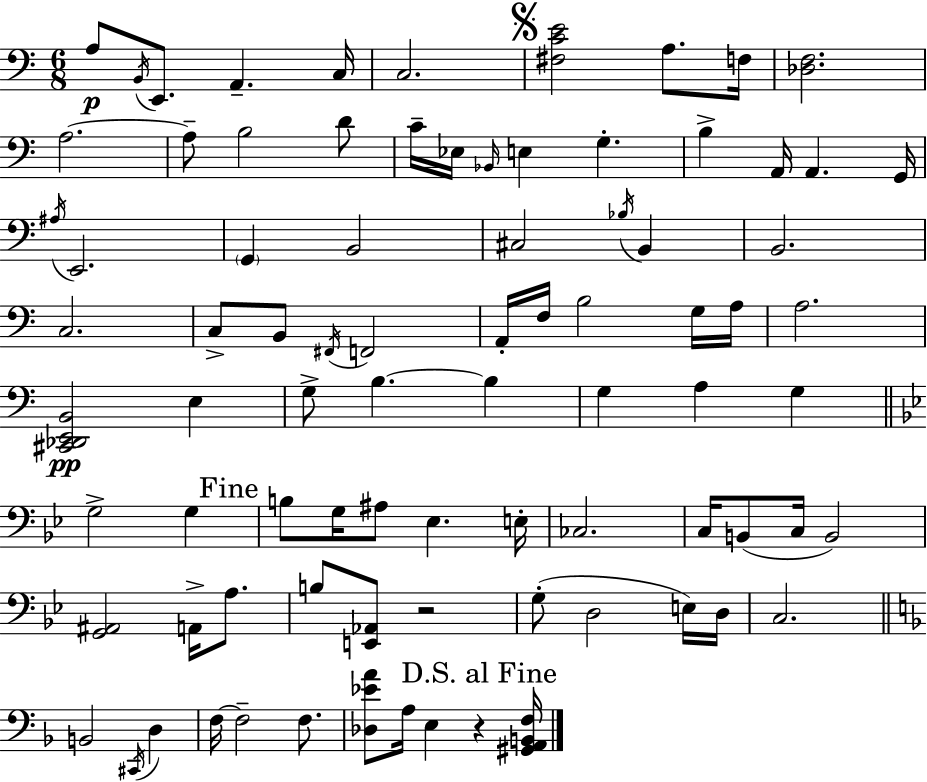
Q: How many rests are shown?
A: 2